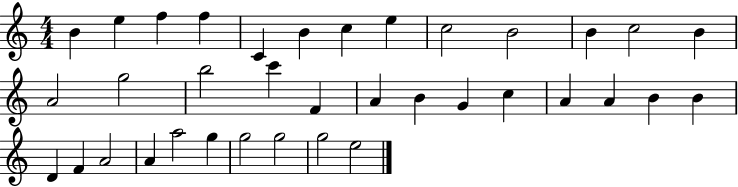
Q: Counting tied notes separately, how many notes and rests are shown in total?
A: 36